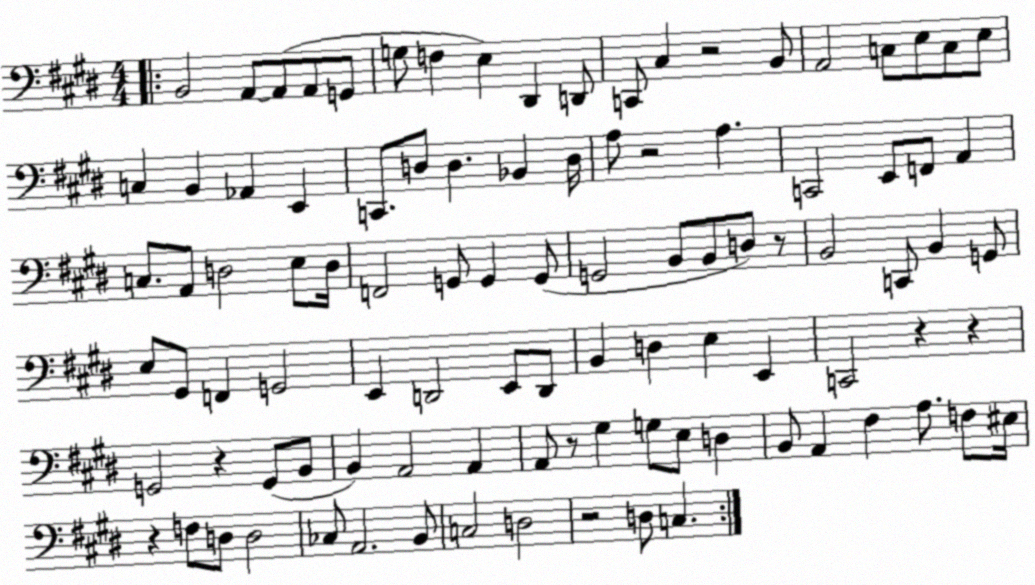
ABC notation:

X:1
T:
M:4/4
L:1/8
K:E clef=bass
|: B,,4 A,,- (A,, A,, =G,, | =G, =F,2 E,2) D,,2 =D,, | =C,, ^C,2 z4 B,, | A,,4 =C, E, =C, E, |
=C,2 B,,2 _A,,2 E,,2 | =C,,3/2 =D, =D,3 _B,,2 =D,/2 | A, z4 A,3 | =C,,4 E,, =F,, A,,2 |
=C,3/2 A,, =D,4 E, =D,/2 | =F,,4 =G,, =G,,2 (=G,, | =G,,4 B,, B,, =D,) z | B,,4 =C,, B,,2 =G,, |
E, G,, =F,,2 =G,,4 | E,,2 =D,,4 E,, =D,, | B,,2 =D,2 E,2 E,,2 | =C,,4 z2 z2 |
=G,,4 z2 (=G,, B,, | B,,2) A,,4 A,,2 | A,, z G,2 =G, E, =D,2 | B,, A,,2 F,2 A,3/2 =F, ^E,/2 |
z2 =F, =D, =D,4 | _C, A,,6 B,, | =C,4 =D,4 | z4 =D, =C,3 :|